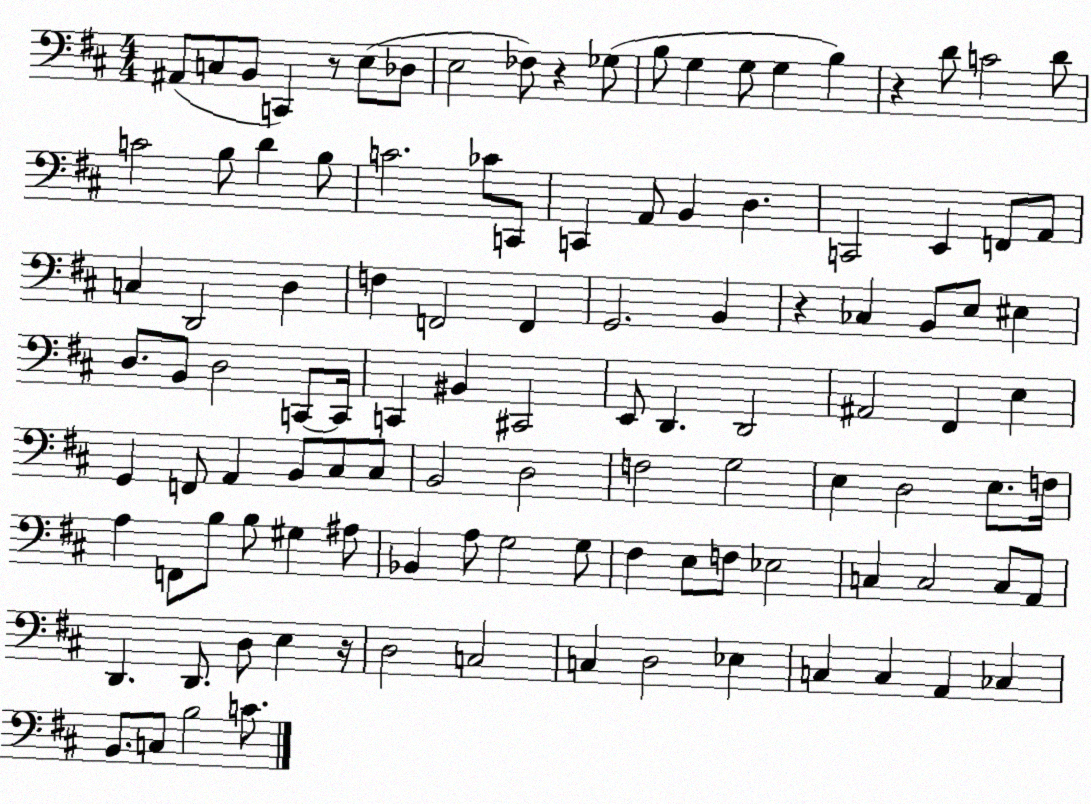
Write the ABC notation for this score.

X:1
T:
M:4/4
L:1/8
K:D clef=bass
(^A,, =C, B,, =C,,2) z (E, _D, | E,4 _F,) z2 (_G, | B, G,2 G, G,2 B,2) | z2 D =C4 D |
=C4 B, D2 B, | =C6 _C =C,, | =C,,2 A,, B,,2 D,3 | =C,,4 E,,2 =F,, A,, |
=C,2 D,,4 D,2 | =F,2 =F,,4 =F,,2 | G,,6 B,,2 | z2 _C,2 B,, E, ^E,2 |
D,3/2 B,, D,4 =C,,- =C,,/2 | =C,,2 ^B,,2 ^C,,4 | E,, D,,3 D,,4 | ^A,,4 F,,2 E,2 |
G,,2 =F,, A,,2 B,, C, C, | B,,4 D,4 | =F,4 G,4 | E,2 D,4 E,3/2 =F,/2 |
A,2 =F,, B, B, ^G,2 ^A, | _B,,2 A, G,4 G, | F,2 E, =F, _E,4 | =C,2 =C,4 =C, A,, |
D,,3 D,,3/2 D, E,2 z/2 | D,4 =C,4 | =C,2 D,4 _E,2 | =C,2 =C,2 A,,2 _C,2 |
B,,3/2 =C, B,4 =C3/2 |]